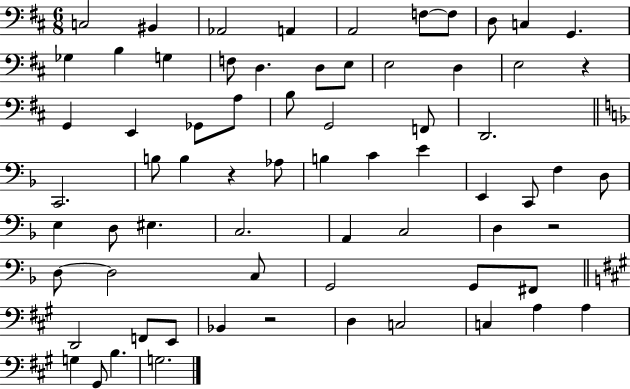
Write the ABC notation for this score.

X:1
T:
M:6/8
L:1/8
K:D clef=bass
=C,4 ^B,,2 | _A,,4 =A,,2 | A,,4 =F,- =F, | D, =C,2 G,,3 |
_G,2 B,2 =G,2 | =F, D,3 D, E, | E,4 D,2 | E,4 z2 |
G,,2 E,,2 _G,, A, | B, G,,4 =F,, | D,,6 ||
K:F clef=bass
C,,6 | =B, =B,2 z2 _A, | =B,2 C2 E2 | E,,2 C,, F,2 D, |
E,2 D, ^E,3 | C,6 | A,,2 C,4 | D,2 z4 |
D,- D,4 C, | G,,4 G,, ^F,, ||
K:A clef=bass
D,,4 =F,, E,, | _B,,2 z4 | D,2 =C,4 | =C,2 A,2 A,2 |
=G,2 ^G,, B,3 | =G,6 |]